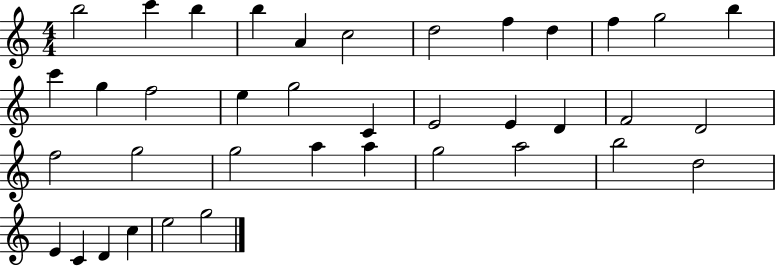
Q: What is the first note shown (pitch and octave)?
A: B5